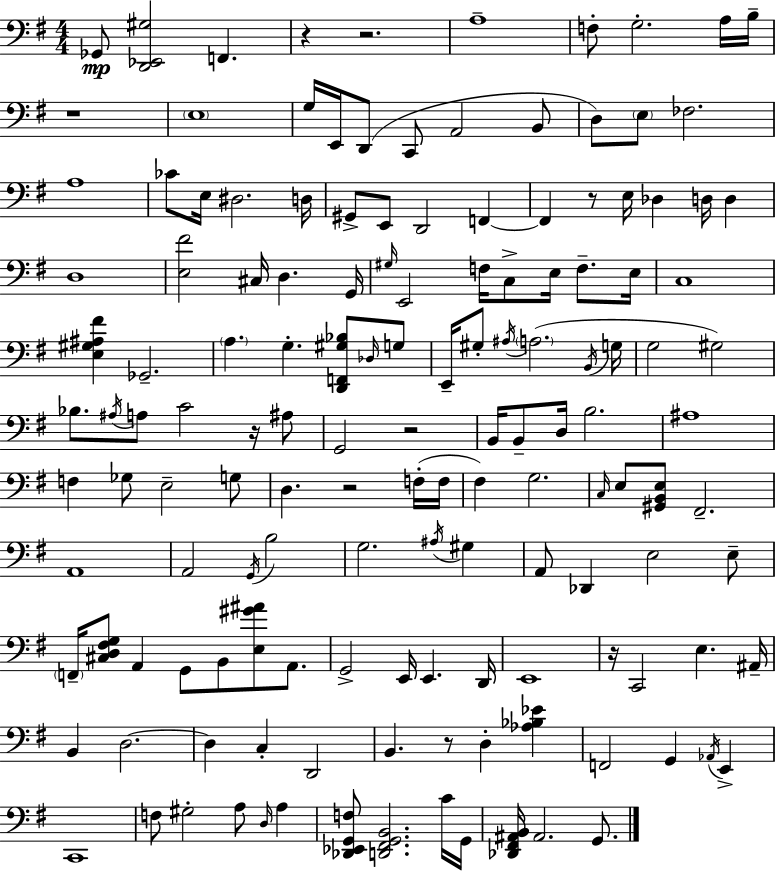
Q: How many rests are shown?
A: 9